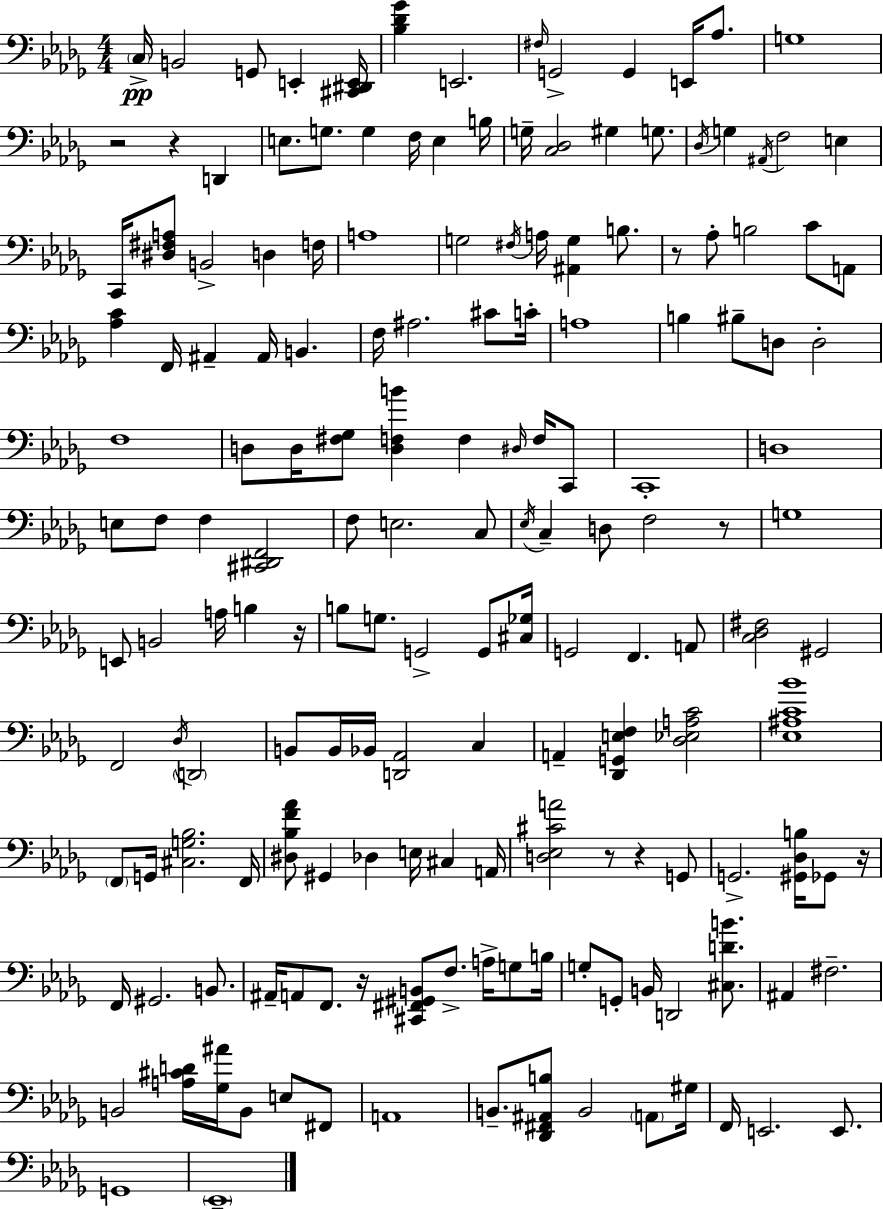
X:1
T:
M:4/4
L:1/8
K:Bbm clef=bass
!pp!!accent!C,/2 =B,,4 =G,, .=E,,2 [^C,,^D,,=E,,]/2 | [B,DG]2 =E,,6 | {^F,/2} !accent!=G,,4 =G,,2 =E,,/2 A,3/2 | =G,8 |
z4 z2 =D,,2 | =E,3/2 =G,3/2 =G,2 F,/2 =E,2 =B,/2 | !tenuto!=G,/2 [C,D,]4 ^G,2 =G,3/2 | {/D,/2} =G,2 {/^A,,/2} F,4 =E,2 |
C,,/2 [^D,^F,=A,] !accent!=B,,4 =D,2 =F,/2 | =A,8 | =G,4 {/^F,/2} =A,/2 [^A,,=G,]2 =B,3/2 | z .A, =B,4 C =A,, |
[A,C]2 F,,/2 !tenuto!^A,,2 ^A,,/2 =B,,3 | F,/2 ^A,6 ^C .=C/2 | =A,8 | =B,2 !tenuto!^B, =D, .=D,4 |
F,8 | =D, =D,/2 [^F,G,] [=D,=F,=B]2 =F,2 {^D,/2} =F,/2 C,, | .C,,8 | =D,8 |
=E, F, F,2 [^C,,^D,,F,,]4 | F, =E,6 C, | {/E,/2} !tenuto!C,2 =D, F,4 z | =G,8 |
=E,, =B,,4 =A,/2 =B,2 z/2 | =B, =G,3/2 !accent!=G,,4 =G,, [^C,_G,]/2 | =G,,4 F,,3 =A,, | [C,D,^F,]4 ^G,,4 |
F,,4 {/D,/2} =D,,4 | =B,, =B,,/2 _B,,/2 [=D,,A,,]4 C,2 | !tenuto!=A,,2 [D,,=G,,=E,F,]2 [D,_E,=A,C]4 | [E,^A,CB]8 |
F,, =G,,/2 [^C,=G,B,]6 F,,/2 | [^D,B,FA] ^G,,2 _D,2 =E,/2 ^C,2 =A,,/2 | [=D,E,^C=A]4 z z2 =G,, | !accent!=G,,6 [^G,,D,=B,]/2 _G,, z/2 |
F,,/2 ^G,,6 =B,,3/2 | !tenuto!^A,,/2 =A,, F,,3/2 z/2 [^C,,^F,,^G,,=B,,] !accent!=F,3/2 !accent!=A,/2 =G, =B,/2 | .=G, .=G,, =B,,/2 =D,,4 [^C,=D=B]3/2 | ^A,,2 !tenuto!^F,6 |
=B,,4 [=A,^C=D]/2 [G,^A]/2 =B,, =E, ^F,, | =A,,8 | !tenuto!=B,,3/2 [D,,^F,,^A,,=B,] =B,,4 =A,, ^G,/2 | F,,/2 =E,,6 =E,,3/2 |
=G,,8 | !tenuto!E,,8 |]